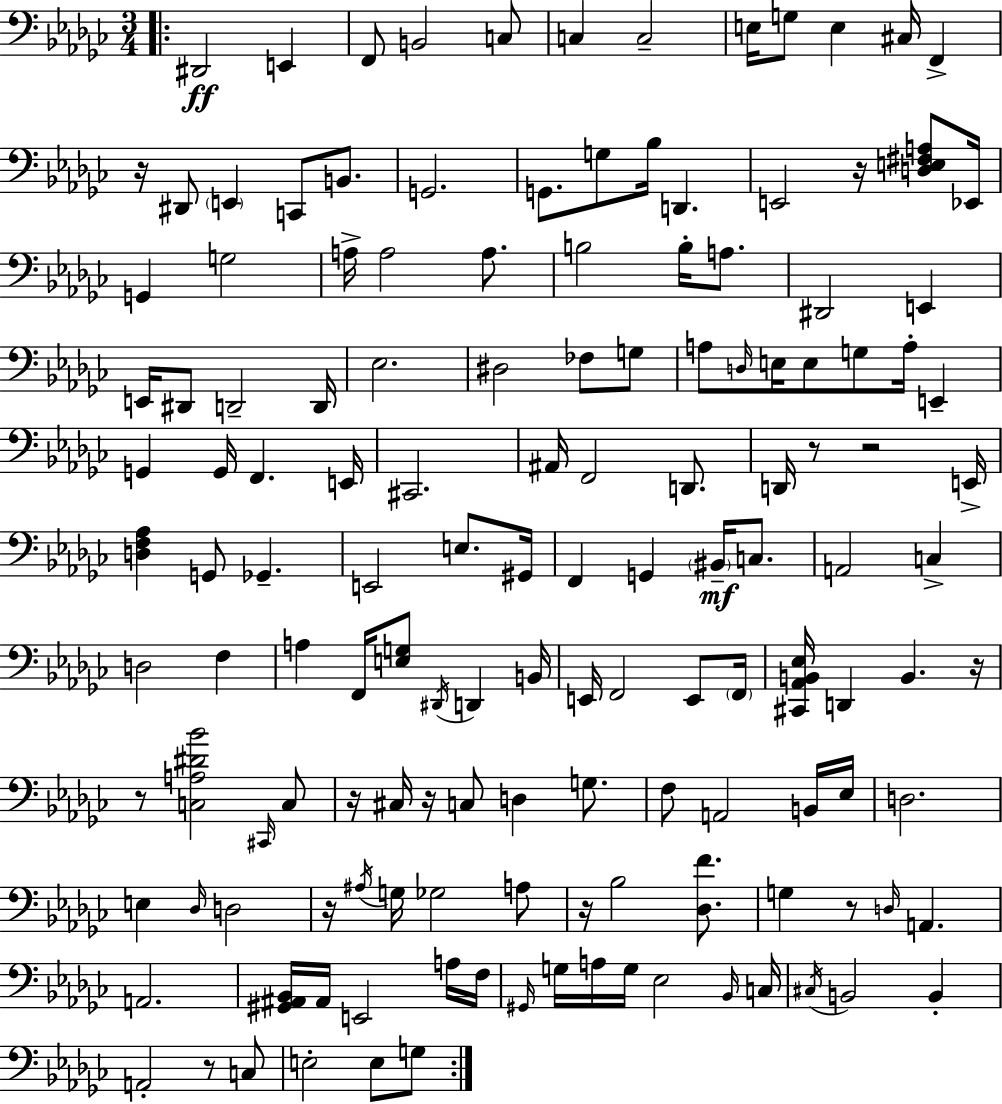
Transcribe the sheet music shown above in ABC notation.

X:1
T:
M:3/4
L:1/8
K:Ebm clef=bass
|: !ff!^D,,4 =E,,2 | F,, =B,,4 =C, | =C,2 !tenuto!=C,4 | =E,/2 =G, =E,2 ^C,/2 !accent!F,,2 |
z/2 ^D,, =E,,2 =C,, =B,,3/2 | =G,,6 | =G,,3/2 =G, B,/2 =D,,3 | =E,,4 z/2 [=D,=E,^F,=A,] _E,,/2 |
=G,,2 =G,4 | !accent!=A,/2 =A,4 =A,3/2 | =B,4 .=B,/2 =A,3/2 | ^D,,4 =E,,2 |
=E,,/2 ^D,, !tenuto!=D,,4 =D,,/2 | E,6 | ^D,4 _F, =G, | =A, {=D,/2} =E,/2 =E, =G, .=A,/2 !tenuto!=E,,2 |
=G,,2 =G,,/2 F,,3 =E,,/2 | ^C,,6 | ^A,,/2 F,,4 =D,,3/2 | =D,,/2 z z4 !accent!=E,,/2 |
[=D,F,A,]2 =G,, !tenuto!_G,,3 | =E,,4 =E,3/2 ^G,,/2 | F,,2 =G,,2 !mf!!tenuto!^B,,/2 =C,3/2 | =A,,4 !accent!=C,2 |
=D,4 F,2 | =A,2 F,,/2 [=E,=G,] {/^D,,/2} =D,,2 =B,,/2 | =E,,/2 F,,4 =E,, F,,/2 | [^C,,A,,=B,,E,]/2 =D,,2 =B,,3 z/2 |
z [=C,=A,^DB]4 {^C,,/2} =C, | z/2 ^C,/2 z/2 =C, =D,2 =G,3/2 | F, =A,,4 =B,,/2 E,/2 | =D,6 |
=E,2 {D,/2} =D,4 | z/2 {/^A,/2} =G,/2 _G,4 =A, | z/2 B,4 [D,F]3/2 | =G,2 z {=D,/2} =A,,3 |
=A,,6 | [^G,,^A,,B,,]/2 ^A,,/2 =E,,4 =A,/2 F,/2 | {^G,,/2} =G,/2 =A,/2 =G,/2 E,4 {B,,/2} =C,/2 | {/^C,/2} =B,,4 .=B,,2 |
.=A,,4 z =C, | .=E,4 =E, =G, :|